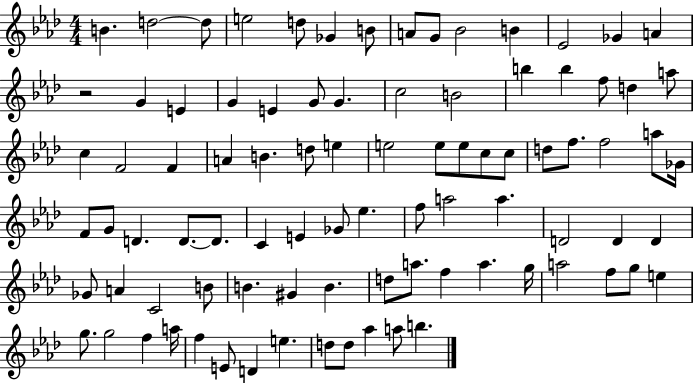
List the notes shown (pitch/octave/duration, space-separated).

B4/q. D5/h D5/e E5/h D5/e Gb4/q B4/e A4/e G4/e Bb4/h B4/q Eb4/h Gb4/q A4/q R/h G4/q E4/q G4/q E4/q G4/e G4/q. C5/h B4/h B5/q B5/q F5/e D5/q A5/e C5/q F4/h F4/q A4/q B4/q. D5/e E5/q E5/h E5/e E5/e C5/e C5/e D5/e F5/e. F5/h A5/e Gb4/s F4/e G4/e D4/q. D4/e. D4/e. C4/q E4/q Gb4/e Eb5/q. F5/e A5/h A5/q. D4/h D4/q D4/q Gb4/e A4/q C4/h B4/e B4/q. G#4/q B4/q. D5/e A5/e. F5/q A5/q. G5/s A5/h F5/e G5/e E5/q G5/e. G5/h F5/q A5/s F5/q E4/e D4/q E5/q. D5/e D5/e Ab5/q A5/e B5/q.